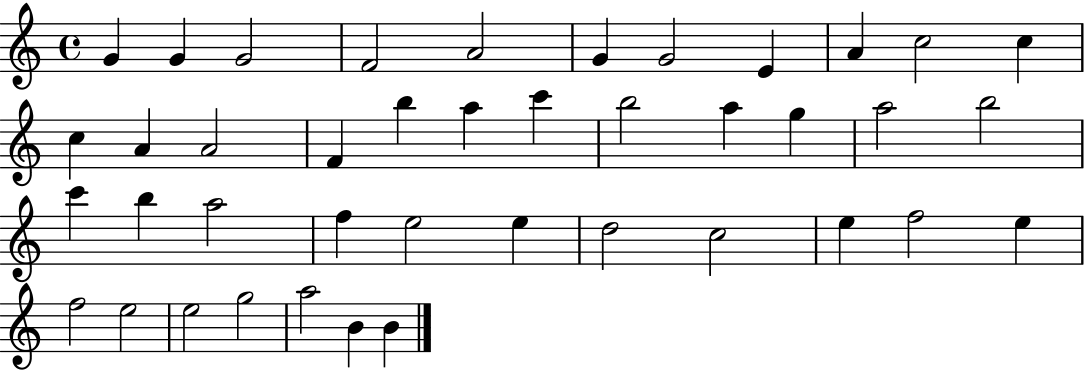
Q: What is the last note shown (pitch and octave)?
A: B4